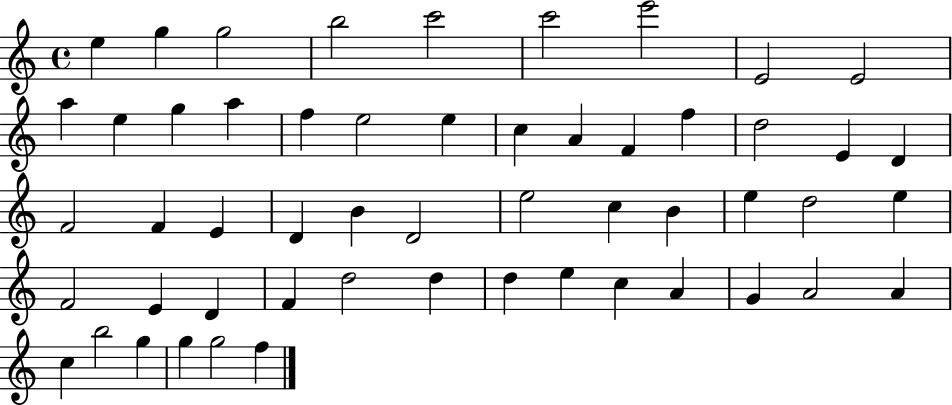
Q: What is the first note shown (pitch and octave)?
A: E5